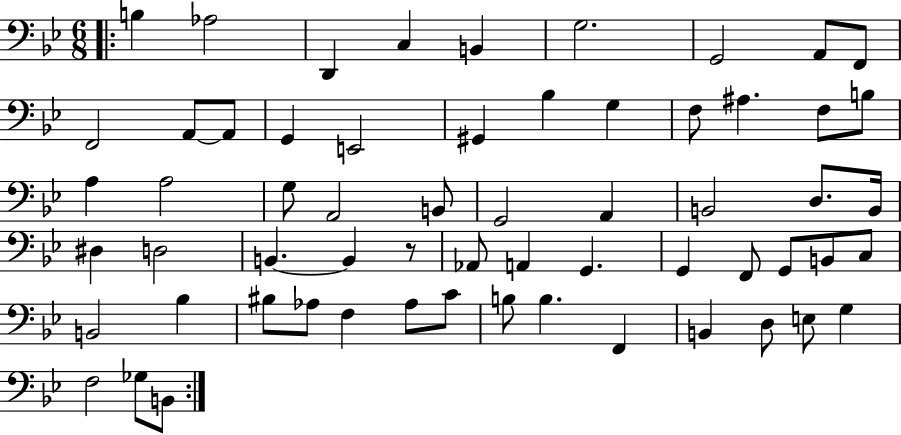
B3/q Ab3/h D2/q C3/q B2/q G3/h. G2/h A2/e F2/e F2/h A2/e A2/e G2/q E2/h G#2/q Bb3/q G3/q F3/e A#3/q. F3/e B3/e A3/q A3/h G3/e A2/h B2/e G2/h A2/q B2/h D3/e. B2/s D#3/q D3/h B2/q. B2/q R/e Ab2/e A2/q G2/q. G2/q F2/e G2/e B2/e C3/e B2/h Bb3/q B#3/e Ab3/e F3/q Ab3/e C4/e B3/e B3/q. F2/q B2/q D3/e E3/e G3/q F3/h Gb3/e B2/e